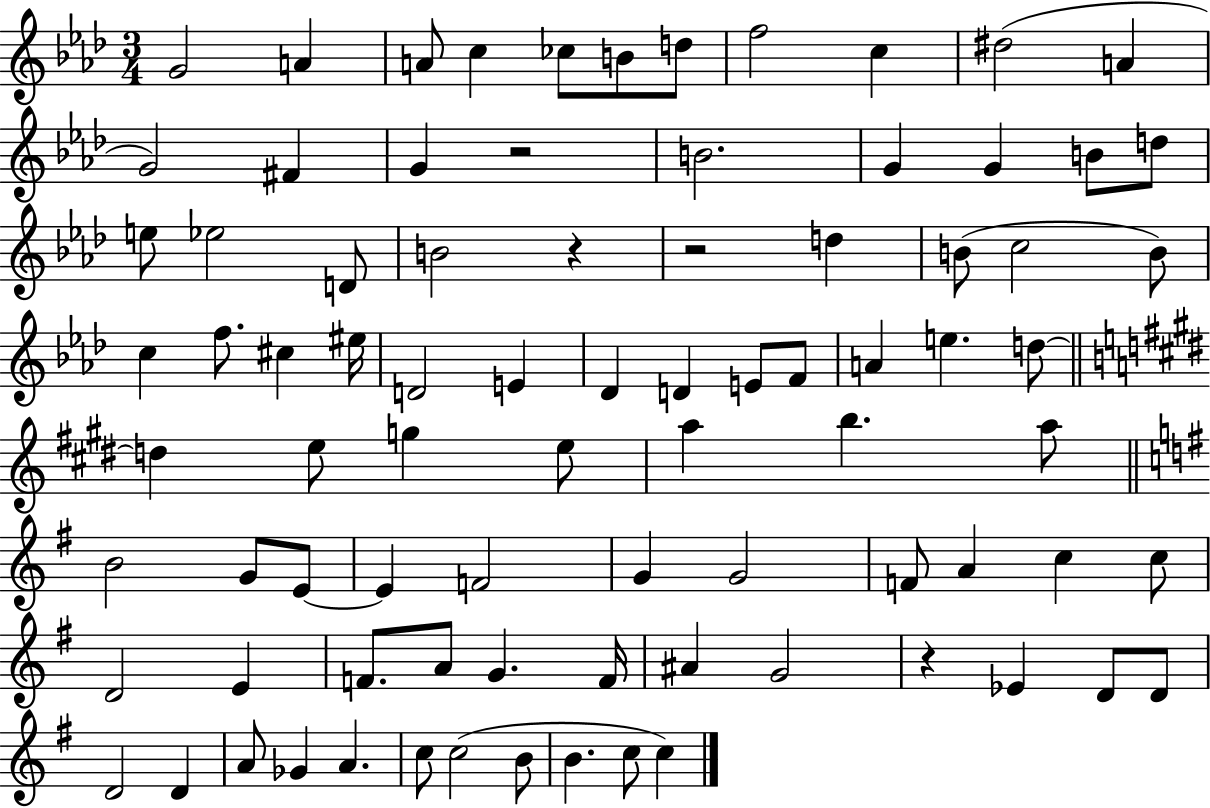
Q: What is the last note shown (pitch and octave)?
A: C5